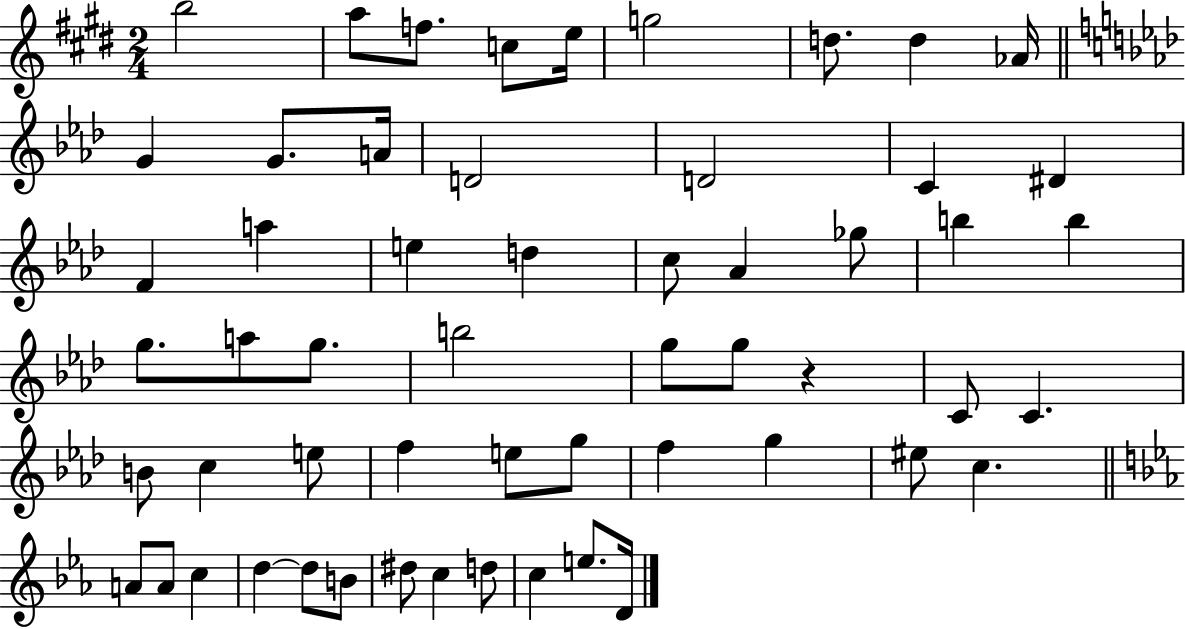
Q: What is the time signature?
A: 2/4